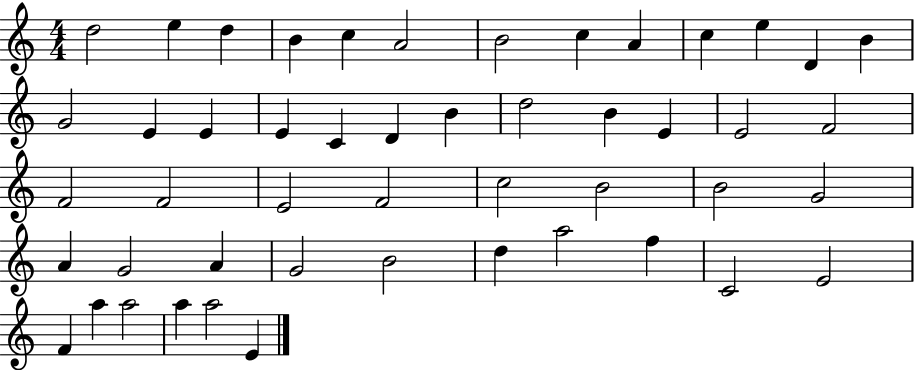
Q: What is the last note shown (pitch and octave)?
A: E4